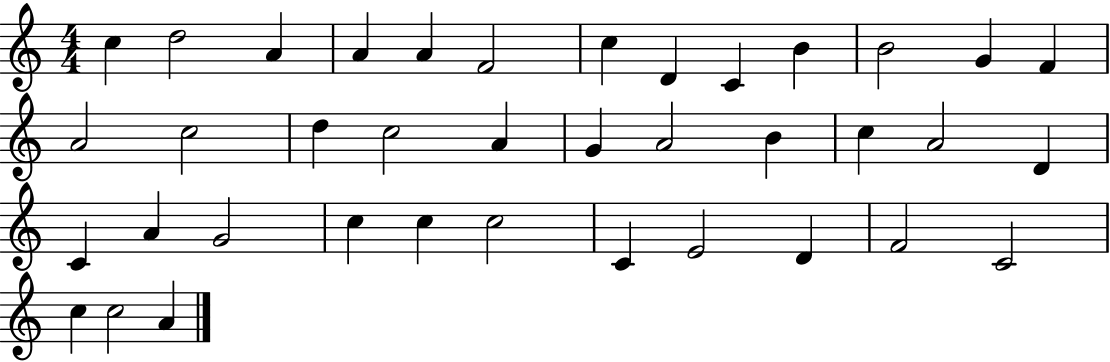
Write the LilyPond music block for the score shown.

{
  \clef treble
  \numericTimeSignature
  \time 4/4
  \key c \major
  c''4 d''2 a'4 | a'4 a'4 f'2 | c''4 d'4 c'4 b'4 | b'2 g'4 f'4 | \break a'2 c''2 | d''4 c''2 a'4 | g'4 a'2 b'4 | c''4 a'2 d'4 | \break c'4 a'4 g'2 | c''4 c''4 c''2 | c'4 e'2 d'4 | f'2 c'2 | \break c''4 c''2 a'4 | \bar "|."
}